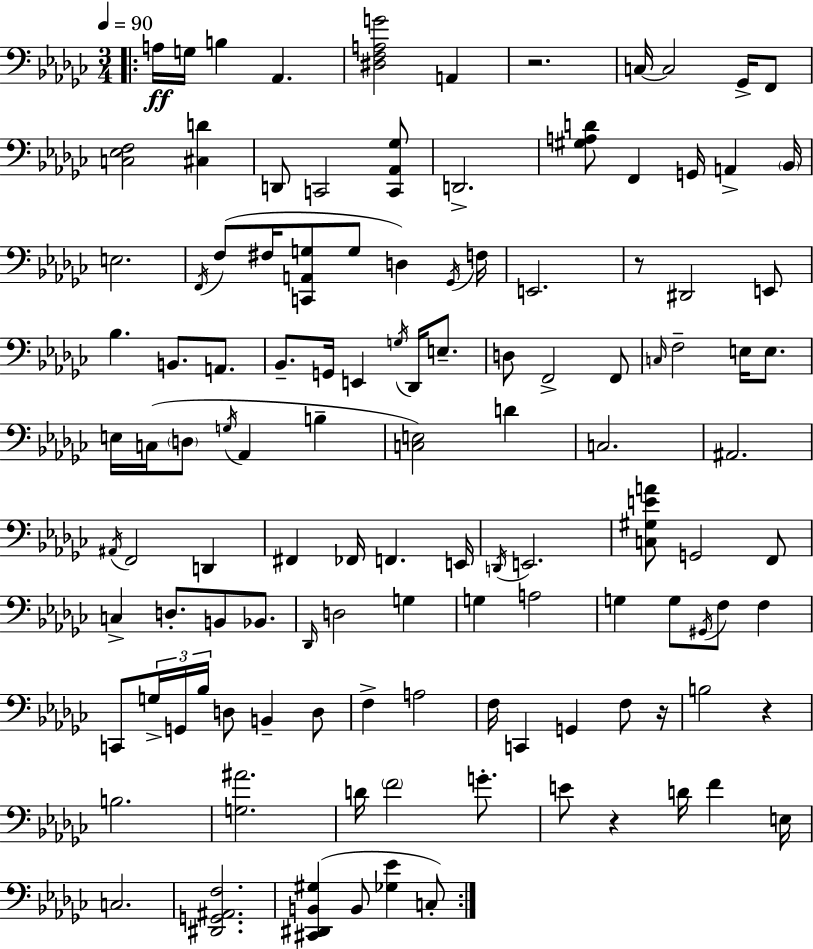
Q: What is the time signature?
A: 3/4